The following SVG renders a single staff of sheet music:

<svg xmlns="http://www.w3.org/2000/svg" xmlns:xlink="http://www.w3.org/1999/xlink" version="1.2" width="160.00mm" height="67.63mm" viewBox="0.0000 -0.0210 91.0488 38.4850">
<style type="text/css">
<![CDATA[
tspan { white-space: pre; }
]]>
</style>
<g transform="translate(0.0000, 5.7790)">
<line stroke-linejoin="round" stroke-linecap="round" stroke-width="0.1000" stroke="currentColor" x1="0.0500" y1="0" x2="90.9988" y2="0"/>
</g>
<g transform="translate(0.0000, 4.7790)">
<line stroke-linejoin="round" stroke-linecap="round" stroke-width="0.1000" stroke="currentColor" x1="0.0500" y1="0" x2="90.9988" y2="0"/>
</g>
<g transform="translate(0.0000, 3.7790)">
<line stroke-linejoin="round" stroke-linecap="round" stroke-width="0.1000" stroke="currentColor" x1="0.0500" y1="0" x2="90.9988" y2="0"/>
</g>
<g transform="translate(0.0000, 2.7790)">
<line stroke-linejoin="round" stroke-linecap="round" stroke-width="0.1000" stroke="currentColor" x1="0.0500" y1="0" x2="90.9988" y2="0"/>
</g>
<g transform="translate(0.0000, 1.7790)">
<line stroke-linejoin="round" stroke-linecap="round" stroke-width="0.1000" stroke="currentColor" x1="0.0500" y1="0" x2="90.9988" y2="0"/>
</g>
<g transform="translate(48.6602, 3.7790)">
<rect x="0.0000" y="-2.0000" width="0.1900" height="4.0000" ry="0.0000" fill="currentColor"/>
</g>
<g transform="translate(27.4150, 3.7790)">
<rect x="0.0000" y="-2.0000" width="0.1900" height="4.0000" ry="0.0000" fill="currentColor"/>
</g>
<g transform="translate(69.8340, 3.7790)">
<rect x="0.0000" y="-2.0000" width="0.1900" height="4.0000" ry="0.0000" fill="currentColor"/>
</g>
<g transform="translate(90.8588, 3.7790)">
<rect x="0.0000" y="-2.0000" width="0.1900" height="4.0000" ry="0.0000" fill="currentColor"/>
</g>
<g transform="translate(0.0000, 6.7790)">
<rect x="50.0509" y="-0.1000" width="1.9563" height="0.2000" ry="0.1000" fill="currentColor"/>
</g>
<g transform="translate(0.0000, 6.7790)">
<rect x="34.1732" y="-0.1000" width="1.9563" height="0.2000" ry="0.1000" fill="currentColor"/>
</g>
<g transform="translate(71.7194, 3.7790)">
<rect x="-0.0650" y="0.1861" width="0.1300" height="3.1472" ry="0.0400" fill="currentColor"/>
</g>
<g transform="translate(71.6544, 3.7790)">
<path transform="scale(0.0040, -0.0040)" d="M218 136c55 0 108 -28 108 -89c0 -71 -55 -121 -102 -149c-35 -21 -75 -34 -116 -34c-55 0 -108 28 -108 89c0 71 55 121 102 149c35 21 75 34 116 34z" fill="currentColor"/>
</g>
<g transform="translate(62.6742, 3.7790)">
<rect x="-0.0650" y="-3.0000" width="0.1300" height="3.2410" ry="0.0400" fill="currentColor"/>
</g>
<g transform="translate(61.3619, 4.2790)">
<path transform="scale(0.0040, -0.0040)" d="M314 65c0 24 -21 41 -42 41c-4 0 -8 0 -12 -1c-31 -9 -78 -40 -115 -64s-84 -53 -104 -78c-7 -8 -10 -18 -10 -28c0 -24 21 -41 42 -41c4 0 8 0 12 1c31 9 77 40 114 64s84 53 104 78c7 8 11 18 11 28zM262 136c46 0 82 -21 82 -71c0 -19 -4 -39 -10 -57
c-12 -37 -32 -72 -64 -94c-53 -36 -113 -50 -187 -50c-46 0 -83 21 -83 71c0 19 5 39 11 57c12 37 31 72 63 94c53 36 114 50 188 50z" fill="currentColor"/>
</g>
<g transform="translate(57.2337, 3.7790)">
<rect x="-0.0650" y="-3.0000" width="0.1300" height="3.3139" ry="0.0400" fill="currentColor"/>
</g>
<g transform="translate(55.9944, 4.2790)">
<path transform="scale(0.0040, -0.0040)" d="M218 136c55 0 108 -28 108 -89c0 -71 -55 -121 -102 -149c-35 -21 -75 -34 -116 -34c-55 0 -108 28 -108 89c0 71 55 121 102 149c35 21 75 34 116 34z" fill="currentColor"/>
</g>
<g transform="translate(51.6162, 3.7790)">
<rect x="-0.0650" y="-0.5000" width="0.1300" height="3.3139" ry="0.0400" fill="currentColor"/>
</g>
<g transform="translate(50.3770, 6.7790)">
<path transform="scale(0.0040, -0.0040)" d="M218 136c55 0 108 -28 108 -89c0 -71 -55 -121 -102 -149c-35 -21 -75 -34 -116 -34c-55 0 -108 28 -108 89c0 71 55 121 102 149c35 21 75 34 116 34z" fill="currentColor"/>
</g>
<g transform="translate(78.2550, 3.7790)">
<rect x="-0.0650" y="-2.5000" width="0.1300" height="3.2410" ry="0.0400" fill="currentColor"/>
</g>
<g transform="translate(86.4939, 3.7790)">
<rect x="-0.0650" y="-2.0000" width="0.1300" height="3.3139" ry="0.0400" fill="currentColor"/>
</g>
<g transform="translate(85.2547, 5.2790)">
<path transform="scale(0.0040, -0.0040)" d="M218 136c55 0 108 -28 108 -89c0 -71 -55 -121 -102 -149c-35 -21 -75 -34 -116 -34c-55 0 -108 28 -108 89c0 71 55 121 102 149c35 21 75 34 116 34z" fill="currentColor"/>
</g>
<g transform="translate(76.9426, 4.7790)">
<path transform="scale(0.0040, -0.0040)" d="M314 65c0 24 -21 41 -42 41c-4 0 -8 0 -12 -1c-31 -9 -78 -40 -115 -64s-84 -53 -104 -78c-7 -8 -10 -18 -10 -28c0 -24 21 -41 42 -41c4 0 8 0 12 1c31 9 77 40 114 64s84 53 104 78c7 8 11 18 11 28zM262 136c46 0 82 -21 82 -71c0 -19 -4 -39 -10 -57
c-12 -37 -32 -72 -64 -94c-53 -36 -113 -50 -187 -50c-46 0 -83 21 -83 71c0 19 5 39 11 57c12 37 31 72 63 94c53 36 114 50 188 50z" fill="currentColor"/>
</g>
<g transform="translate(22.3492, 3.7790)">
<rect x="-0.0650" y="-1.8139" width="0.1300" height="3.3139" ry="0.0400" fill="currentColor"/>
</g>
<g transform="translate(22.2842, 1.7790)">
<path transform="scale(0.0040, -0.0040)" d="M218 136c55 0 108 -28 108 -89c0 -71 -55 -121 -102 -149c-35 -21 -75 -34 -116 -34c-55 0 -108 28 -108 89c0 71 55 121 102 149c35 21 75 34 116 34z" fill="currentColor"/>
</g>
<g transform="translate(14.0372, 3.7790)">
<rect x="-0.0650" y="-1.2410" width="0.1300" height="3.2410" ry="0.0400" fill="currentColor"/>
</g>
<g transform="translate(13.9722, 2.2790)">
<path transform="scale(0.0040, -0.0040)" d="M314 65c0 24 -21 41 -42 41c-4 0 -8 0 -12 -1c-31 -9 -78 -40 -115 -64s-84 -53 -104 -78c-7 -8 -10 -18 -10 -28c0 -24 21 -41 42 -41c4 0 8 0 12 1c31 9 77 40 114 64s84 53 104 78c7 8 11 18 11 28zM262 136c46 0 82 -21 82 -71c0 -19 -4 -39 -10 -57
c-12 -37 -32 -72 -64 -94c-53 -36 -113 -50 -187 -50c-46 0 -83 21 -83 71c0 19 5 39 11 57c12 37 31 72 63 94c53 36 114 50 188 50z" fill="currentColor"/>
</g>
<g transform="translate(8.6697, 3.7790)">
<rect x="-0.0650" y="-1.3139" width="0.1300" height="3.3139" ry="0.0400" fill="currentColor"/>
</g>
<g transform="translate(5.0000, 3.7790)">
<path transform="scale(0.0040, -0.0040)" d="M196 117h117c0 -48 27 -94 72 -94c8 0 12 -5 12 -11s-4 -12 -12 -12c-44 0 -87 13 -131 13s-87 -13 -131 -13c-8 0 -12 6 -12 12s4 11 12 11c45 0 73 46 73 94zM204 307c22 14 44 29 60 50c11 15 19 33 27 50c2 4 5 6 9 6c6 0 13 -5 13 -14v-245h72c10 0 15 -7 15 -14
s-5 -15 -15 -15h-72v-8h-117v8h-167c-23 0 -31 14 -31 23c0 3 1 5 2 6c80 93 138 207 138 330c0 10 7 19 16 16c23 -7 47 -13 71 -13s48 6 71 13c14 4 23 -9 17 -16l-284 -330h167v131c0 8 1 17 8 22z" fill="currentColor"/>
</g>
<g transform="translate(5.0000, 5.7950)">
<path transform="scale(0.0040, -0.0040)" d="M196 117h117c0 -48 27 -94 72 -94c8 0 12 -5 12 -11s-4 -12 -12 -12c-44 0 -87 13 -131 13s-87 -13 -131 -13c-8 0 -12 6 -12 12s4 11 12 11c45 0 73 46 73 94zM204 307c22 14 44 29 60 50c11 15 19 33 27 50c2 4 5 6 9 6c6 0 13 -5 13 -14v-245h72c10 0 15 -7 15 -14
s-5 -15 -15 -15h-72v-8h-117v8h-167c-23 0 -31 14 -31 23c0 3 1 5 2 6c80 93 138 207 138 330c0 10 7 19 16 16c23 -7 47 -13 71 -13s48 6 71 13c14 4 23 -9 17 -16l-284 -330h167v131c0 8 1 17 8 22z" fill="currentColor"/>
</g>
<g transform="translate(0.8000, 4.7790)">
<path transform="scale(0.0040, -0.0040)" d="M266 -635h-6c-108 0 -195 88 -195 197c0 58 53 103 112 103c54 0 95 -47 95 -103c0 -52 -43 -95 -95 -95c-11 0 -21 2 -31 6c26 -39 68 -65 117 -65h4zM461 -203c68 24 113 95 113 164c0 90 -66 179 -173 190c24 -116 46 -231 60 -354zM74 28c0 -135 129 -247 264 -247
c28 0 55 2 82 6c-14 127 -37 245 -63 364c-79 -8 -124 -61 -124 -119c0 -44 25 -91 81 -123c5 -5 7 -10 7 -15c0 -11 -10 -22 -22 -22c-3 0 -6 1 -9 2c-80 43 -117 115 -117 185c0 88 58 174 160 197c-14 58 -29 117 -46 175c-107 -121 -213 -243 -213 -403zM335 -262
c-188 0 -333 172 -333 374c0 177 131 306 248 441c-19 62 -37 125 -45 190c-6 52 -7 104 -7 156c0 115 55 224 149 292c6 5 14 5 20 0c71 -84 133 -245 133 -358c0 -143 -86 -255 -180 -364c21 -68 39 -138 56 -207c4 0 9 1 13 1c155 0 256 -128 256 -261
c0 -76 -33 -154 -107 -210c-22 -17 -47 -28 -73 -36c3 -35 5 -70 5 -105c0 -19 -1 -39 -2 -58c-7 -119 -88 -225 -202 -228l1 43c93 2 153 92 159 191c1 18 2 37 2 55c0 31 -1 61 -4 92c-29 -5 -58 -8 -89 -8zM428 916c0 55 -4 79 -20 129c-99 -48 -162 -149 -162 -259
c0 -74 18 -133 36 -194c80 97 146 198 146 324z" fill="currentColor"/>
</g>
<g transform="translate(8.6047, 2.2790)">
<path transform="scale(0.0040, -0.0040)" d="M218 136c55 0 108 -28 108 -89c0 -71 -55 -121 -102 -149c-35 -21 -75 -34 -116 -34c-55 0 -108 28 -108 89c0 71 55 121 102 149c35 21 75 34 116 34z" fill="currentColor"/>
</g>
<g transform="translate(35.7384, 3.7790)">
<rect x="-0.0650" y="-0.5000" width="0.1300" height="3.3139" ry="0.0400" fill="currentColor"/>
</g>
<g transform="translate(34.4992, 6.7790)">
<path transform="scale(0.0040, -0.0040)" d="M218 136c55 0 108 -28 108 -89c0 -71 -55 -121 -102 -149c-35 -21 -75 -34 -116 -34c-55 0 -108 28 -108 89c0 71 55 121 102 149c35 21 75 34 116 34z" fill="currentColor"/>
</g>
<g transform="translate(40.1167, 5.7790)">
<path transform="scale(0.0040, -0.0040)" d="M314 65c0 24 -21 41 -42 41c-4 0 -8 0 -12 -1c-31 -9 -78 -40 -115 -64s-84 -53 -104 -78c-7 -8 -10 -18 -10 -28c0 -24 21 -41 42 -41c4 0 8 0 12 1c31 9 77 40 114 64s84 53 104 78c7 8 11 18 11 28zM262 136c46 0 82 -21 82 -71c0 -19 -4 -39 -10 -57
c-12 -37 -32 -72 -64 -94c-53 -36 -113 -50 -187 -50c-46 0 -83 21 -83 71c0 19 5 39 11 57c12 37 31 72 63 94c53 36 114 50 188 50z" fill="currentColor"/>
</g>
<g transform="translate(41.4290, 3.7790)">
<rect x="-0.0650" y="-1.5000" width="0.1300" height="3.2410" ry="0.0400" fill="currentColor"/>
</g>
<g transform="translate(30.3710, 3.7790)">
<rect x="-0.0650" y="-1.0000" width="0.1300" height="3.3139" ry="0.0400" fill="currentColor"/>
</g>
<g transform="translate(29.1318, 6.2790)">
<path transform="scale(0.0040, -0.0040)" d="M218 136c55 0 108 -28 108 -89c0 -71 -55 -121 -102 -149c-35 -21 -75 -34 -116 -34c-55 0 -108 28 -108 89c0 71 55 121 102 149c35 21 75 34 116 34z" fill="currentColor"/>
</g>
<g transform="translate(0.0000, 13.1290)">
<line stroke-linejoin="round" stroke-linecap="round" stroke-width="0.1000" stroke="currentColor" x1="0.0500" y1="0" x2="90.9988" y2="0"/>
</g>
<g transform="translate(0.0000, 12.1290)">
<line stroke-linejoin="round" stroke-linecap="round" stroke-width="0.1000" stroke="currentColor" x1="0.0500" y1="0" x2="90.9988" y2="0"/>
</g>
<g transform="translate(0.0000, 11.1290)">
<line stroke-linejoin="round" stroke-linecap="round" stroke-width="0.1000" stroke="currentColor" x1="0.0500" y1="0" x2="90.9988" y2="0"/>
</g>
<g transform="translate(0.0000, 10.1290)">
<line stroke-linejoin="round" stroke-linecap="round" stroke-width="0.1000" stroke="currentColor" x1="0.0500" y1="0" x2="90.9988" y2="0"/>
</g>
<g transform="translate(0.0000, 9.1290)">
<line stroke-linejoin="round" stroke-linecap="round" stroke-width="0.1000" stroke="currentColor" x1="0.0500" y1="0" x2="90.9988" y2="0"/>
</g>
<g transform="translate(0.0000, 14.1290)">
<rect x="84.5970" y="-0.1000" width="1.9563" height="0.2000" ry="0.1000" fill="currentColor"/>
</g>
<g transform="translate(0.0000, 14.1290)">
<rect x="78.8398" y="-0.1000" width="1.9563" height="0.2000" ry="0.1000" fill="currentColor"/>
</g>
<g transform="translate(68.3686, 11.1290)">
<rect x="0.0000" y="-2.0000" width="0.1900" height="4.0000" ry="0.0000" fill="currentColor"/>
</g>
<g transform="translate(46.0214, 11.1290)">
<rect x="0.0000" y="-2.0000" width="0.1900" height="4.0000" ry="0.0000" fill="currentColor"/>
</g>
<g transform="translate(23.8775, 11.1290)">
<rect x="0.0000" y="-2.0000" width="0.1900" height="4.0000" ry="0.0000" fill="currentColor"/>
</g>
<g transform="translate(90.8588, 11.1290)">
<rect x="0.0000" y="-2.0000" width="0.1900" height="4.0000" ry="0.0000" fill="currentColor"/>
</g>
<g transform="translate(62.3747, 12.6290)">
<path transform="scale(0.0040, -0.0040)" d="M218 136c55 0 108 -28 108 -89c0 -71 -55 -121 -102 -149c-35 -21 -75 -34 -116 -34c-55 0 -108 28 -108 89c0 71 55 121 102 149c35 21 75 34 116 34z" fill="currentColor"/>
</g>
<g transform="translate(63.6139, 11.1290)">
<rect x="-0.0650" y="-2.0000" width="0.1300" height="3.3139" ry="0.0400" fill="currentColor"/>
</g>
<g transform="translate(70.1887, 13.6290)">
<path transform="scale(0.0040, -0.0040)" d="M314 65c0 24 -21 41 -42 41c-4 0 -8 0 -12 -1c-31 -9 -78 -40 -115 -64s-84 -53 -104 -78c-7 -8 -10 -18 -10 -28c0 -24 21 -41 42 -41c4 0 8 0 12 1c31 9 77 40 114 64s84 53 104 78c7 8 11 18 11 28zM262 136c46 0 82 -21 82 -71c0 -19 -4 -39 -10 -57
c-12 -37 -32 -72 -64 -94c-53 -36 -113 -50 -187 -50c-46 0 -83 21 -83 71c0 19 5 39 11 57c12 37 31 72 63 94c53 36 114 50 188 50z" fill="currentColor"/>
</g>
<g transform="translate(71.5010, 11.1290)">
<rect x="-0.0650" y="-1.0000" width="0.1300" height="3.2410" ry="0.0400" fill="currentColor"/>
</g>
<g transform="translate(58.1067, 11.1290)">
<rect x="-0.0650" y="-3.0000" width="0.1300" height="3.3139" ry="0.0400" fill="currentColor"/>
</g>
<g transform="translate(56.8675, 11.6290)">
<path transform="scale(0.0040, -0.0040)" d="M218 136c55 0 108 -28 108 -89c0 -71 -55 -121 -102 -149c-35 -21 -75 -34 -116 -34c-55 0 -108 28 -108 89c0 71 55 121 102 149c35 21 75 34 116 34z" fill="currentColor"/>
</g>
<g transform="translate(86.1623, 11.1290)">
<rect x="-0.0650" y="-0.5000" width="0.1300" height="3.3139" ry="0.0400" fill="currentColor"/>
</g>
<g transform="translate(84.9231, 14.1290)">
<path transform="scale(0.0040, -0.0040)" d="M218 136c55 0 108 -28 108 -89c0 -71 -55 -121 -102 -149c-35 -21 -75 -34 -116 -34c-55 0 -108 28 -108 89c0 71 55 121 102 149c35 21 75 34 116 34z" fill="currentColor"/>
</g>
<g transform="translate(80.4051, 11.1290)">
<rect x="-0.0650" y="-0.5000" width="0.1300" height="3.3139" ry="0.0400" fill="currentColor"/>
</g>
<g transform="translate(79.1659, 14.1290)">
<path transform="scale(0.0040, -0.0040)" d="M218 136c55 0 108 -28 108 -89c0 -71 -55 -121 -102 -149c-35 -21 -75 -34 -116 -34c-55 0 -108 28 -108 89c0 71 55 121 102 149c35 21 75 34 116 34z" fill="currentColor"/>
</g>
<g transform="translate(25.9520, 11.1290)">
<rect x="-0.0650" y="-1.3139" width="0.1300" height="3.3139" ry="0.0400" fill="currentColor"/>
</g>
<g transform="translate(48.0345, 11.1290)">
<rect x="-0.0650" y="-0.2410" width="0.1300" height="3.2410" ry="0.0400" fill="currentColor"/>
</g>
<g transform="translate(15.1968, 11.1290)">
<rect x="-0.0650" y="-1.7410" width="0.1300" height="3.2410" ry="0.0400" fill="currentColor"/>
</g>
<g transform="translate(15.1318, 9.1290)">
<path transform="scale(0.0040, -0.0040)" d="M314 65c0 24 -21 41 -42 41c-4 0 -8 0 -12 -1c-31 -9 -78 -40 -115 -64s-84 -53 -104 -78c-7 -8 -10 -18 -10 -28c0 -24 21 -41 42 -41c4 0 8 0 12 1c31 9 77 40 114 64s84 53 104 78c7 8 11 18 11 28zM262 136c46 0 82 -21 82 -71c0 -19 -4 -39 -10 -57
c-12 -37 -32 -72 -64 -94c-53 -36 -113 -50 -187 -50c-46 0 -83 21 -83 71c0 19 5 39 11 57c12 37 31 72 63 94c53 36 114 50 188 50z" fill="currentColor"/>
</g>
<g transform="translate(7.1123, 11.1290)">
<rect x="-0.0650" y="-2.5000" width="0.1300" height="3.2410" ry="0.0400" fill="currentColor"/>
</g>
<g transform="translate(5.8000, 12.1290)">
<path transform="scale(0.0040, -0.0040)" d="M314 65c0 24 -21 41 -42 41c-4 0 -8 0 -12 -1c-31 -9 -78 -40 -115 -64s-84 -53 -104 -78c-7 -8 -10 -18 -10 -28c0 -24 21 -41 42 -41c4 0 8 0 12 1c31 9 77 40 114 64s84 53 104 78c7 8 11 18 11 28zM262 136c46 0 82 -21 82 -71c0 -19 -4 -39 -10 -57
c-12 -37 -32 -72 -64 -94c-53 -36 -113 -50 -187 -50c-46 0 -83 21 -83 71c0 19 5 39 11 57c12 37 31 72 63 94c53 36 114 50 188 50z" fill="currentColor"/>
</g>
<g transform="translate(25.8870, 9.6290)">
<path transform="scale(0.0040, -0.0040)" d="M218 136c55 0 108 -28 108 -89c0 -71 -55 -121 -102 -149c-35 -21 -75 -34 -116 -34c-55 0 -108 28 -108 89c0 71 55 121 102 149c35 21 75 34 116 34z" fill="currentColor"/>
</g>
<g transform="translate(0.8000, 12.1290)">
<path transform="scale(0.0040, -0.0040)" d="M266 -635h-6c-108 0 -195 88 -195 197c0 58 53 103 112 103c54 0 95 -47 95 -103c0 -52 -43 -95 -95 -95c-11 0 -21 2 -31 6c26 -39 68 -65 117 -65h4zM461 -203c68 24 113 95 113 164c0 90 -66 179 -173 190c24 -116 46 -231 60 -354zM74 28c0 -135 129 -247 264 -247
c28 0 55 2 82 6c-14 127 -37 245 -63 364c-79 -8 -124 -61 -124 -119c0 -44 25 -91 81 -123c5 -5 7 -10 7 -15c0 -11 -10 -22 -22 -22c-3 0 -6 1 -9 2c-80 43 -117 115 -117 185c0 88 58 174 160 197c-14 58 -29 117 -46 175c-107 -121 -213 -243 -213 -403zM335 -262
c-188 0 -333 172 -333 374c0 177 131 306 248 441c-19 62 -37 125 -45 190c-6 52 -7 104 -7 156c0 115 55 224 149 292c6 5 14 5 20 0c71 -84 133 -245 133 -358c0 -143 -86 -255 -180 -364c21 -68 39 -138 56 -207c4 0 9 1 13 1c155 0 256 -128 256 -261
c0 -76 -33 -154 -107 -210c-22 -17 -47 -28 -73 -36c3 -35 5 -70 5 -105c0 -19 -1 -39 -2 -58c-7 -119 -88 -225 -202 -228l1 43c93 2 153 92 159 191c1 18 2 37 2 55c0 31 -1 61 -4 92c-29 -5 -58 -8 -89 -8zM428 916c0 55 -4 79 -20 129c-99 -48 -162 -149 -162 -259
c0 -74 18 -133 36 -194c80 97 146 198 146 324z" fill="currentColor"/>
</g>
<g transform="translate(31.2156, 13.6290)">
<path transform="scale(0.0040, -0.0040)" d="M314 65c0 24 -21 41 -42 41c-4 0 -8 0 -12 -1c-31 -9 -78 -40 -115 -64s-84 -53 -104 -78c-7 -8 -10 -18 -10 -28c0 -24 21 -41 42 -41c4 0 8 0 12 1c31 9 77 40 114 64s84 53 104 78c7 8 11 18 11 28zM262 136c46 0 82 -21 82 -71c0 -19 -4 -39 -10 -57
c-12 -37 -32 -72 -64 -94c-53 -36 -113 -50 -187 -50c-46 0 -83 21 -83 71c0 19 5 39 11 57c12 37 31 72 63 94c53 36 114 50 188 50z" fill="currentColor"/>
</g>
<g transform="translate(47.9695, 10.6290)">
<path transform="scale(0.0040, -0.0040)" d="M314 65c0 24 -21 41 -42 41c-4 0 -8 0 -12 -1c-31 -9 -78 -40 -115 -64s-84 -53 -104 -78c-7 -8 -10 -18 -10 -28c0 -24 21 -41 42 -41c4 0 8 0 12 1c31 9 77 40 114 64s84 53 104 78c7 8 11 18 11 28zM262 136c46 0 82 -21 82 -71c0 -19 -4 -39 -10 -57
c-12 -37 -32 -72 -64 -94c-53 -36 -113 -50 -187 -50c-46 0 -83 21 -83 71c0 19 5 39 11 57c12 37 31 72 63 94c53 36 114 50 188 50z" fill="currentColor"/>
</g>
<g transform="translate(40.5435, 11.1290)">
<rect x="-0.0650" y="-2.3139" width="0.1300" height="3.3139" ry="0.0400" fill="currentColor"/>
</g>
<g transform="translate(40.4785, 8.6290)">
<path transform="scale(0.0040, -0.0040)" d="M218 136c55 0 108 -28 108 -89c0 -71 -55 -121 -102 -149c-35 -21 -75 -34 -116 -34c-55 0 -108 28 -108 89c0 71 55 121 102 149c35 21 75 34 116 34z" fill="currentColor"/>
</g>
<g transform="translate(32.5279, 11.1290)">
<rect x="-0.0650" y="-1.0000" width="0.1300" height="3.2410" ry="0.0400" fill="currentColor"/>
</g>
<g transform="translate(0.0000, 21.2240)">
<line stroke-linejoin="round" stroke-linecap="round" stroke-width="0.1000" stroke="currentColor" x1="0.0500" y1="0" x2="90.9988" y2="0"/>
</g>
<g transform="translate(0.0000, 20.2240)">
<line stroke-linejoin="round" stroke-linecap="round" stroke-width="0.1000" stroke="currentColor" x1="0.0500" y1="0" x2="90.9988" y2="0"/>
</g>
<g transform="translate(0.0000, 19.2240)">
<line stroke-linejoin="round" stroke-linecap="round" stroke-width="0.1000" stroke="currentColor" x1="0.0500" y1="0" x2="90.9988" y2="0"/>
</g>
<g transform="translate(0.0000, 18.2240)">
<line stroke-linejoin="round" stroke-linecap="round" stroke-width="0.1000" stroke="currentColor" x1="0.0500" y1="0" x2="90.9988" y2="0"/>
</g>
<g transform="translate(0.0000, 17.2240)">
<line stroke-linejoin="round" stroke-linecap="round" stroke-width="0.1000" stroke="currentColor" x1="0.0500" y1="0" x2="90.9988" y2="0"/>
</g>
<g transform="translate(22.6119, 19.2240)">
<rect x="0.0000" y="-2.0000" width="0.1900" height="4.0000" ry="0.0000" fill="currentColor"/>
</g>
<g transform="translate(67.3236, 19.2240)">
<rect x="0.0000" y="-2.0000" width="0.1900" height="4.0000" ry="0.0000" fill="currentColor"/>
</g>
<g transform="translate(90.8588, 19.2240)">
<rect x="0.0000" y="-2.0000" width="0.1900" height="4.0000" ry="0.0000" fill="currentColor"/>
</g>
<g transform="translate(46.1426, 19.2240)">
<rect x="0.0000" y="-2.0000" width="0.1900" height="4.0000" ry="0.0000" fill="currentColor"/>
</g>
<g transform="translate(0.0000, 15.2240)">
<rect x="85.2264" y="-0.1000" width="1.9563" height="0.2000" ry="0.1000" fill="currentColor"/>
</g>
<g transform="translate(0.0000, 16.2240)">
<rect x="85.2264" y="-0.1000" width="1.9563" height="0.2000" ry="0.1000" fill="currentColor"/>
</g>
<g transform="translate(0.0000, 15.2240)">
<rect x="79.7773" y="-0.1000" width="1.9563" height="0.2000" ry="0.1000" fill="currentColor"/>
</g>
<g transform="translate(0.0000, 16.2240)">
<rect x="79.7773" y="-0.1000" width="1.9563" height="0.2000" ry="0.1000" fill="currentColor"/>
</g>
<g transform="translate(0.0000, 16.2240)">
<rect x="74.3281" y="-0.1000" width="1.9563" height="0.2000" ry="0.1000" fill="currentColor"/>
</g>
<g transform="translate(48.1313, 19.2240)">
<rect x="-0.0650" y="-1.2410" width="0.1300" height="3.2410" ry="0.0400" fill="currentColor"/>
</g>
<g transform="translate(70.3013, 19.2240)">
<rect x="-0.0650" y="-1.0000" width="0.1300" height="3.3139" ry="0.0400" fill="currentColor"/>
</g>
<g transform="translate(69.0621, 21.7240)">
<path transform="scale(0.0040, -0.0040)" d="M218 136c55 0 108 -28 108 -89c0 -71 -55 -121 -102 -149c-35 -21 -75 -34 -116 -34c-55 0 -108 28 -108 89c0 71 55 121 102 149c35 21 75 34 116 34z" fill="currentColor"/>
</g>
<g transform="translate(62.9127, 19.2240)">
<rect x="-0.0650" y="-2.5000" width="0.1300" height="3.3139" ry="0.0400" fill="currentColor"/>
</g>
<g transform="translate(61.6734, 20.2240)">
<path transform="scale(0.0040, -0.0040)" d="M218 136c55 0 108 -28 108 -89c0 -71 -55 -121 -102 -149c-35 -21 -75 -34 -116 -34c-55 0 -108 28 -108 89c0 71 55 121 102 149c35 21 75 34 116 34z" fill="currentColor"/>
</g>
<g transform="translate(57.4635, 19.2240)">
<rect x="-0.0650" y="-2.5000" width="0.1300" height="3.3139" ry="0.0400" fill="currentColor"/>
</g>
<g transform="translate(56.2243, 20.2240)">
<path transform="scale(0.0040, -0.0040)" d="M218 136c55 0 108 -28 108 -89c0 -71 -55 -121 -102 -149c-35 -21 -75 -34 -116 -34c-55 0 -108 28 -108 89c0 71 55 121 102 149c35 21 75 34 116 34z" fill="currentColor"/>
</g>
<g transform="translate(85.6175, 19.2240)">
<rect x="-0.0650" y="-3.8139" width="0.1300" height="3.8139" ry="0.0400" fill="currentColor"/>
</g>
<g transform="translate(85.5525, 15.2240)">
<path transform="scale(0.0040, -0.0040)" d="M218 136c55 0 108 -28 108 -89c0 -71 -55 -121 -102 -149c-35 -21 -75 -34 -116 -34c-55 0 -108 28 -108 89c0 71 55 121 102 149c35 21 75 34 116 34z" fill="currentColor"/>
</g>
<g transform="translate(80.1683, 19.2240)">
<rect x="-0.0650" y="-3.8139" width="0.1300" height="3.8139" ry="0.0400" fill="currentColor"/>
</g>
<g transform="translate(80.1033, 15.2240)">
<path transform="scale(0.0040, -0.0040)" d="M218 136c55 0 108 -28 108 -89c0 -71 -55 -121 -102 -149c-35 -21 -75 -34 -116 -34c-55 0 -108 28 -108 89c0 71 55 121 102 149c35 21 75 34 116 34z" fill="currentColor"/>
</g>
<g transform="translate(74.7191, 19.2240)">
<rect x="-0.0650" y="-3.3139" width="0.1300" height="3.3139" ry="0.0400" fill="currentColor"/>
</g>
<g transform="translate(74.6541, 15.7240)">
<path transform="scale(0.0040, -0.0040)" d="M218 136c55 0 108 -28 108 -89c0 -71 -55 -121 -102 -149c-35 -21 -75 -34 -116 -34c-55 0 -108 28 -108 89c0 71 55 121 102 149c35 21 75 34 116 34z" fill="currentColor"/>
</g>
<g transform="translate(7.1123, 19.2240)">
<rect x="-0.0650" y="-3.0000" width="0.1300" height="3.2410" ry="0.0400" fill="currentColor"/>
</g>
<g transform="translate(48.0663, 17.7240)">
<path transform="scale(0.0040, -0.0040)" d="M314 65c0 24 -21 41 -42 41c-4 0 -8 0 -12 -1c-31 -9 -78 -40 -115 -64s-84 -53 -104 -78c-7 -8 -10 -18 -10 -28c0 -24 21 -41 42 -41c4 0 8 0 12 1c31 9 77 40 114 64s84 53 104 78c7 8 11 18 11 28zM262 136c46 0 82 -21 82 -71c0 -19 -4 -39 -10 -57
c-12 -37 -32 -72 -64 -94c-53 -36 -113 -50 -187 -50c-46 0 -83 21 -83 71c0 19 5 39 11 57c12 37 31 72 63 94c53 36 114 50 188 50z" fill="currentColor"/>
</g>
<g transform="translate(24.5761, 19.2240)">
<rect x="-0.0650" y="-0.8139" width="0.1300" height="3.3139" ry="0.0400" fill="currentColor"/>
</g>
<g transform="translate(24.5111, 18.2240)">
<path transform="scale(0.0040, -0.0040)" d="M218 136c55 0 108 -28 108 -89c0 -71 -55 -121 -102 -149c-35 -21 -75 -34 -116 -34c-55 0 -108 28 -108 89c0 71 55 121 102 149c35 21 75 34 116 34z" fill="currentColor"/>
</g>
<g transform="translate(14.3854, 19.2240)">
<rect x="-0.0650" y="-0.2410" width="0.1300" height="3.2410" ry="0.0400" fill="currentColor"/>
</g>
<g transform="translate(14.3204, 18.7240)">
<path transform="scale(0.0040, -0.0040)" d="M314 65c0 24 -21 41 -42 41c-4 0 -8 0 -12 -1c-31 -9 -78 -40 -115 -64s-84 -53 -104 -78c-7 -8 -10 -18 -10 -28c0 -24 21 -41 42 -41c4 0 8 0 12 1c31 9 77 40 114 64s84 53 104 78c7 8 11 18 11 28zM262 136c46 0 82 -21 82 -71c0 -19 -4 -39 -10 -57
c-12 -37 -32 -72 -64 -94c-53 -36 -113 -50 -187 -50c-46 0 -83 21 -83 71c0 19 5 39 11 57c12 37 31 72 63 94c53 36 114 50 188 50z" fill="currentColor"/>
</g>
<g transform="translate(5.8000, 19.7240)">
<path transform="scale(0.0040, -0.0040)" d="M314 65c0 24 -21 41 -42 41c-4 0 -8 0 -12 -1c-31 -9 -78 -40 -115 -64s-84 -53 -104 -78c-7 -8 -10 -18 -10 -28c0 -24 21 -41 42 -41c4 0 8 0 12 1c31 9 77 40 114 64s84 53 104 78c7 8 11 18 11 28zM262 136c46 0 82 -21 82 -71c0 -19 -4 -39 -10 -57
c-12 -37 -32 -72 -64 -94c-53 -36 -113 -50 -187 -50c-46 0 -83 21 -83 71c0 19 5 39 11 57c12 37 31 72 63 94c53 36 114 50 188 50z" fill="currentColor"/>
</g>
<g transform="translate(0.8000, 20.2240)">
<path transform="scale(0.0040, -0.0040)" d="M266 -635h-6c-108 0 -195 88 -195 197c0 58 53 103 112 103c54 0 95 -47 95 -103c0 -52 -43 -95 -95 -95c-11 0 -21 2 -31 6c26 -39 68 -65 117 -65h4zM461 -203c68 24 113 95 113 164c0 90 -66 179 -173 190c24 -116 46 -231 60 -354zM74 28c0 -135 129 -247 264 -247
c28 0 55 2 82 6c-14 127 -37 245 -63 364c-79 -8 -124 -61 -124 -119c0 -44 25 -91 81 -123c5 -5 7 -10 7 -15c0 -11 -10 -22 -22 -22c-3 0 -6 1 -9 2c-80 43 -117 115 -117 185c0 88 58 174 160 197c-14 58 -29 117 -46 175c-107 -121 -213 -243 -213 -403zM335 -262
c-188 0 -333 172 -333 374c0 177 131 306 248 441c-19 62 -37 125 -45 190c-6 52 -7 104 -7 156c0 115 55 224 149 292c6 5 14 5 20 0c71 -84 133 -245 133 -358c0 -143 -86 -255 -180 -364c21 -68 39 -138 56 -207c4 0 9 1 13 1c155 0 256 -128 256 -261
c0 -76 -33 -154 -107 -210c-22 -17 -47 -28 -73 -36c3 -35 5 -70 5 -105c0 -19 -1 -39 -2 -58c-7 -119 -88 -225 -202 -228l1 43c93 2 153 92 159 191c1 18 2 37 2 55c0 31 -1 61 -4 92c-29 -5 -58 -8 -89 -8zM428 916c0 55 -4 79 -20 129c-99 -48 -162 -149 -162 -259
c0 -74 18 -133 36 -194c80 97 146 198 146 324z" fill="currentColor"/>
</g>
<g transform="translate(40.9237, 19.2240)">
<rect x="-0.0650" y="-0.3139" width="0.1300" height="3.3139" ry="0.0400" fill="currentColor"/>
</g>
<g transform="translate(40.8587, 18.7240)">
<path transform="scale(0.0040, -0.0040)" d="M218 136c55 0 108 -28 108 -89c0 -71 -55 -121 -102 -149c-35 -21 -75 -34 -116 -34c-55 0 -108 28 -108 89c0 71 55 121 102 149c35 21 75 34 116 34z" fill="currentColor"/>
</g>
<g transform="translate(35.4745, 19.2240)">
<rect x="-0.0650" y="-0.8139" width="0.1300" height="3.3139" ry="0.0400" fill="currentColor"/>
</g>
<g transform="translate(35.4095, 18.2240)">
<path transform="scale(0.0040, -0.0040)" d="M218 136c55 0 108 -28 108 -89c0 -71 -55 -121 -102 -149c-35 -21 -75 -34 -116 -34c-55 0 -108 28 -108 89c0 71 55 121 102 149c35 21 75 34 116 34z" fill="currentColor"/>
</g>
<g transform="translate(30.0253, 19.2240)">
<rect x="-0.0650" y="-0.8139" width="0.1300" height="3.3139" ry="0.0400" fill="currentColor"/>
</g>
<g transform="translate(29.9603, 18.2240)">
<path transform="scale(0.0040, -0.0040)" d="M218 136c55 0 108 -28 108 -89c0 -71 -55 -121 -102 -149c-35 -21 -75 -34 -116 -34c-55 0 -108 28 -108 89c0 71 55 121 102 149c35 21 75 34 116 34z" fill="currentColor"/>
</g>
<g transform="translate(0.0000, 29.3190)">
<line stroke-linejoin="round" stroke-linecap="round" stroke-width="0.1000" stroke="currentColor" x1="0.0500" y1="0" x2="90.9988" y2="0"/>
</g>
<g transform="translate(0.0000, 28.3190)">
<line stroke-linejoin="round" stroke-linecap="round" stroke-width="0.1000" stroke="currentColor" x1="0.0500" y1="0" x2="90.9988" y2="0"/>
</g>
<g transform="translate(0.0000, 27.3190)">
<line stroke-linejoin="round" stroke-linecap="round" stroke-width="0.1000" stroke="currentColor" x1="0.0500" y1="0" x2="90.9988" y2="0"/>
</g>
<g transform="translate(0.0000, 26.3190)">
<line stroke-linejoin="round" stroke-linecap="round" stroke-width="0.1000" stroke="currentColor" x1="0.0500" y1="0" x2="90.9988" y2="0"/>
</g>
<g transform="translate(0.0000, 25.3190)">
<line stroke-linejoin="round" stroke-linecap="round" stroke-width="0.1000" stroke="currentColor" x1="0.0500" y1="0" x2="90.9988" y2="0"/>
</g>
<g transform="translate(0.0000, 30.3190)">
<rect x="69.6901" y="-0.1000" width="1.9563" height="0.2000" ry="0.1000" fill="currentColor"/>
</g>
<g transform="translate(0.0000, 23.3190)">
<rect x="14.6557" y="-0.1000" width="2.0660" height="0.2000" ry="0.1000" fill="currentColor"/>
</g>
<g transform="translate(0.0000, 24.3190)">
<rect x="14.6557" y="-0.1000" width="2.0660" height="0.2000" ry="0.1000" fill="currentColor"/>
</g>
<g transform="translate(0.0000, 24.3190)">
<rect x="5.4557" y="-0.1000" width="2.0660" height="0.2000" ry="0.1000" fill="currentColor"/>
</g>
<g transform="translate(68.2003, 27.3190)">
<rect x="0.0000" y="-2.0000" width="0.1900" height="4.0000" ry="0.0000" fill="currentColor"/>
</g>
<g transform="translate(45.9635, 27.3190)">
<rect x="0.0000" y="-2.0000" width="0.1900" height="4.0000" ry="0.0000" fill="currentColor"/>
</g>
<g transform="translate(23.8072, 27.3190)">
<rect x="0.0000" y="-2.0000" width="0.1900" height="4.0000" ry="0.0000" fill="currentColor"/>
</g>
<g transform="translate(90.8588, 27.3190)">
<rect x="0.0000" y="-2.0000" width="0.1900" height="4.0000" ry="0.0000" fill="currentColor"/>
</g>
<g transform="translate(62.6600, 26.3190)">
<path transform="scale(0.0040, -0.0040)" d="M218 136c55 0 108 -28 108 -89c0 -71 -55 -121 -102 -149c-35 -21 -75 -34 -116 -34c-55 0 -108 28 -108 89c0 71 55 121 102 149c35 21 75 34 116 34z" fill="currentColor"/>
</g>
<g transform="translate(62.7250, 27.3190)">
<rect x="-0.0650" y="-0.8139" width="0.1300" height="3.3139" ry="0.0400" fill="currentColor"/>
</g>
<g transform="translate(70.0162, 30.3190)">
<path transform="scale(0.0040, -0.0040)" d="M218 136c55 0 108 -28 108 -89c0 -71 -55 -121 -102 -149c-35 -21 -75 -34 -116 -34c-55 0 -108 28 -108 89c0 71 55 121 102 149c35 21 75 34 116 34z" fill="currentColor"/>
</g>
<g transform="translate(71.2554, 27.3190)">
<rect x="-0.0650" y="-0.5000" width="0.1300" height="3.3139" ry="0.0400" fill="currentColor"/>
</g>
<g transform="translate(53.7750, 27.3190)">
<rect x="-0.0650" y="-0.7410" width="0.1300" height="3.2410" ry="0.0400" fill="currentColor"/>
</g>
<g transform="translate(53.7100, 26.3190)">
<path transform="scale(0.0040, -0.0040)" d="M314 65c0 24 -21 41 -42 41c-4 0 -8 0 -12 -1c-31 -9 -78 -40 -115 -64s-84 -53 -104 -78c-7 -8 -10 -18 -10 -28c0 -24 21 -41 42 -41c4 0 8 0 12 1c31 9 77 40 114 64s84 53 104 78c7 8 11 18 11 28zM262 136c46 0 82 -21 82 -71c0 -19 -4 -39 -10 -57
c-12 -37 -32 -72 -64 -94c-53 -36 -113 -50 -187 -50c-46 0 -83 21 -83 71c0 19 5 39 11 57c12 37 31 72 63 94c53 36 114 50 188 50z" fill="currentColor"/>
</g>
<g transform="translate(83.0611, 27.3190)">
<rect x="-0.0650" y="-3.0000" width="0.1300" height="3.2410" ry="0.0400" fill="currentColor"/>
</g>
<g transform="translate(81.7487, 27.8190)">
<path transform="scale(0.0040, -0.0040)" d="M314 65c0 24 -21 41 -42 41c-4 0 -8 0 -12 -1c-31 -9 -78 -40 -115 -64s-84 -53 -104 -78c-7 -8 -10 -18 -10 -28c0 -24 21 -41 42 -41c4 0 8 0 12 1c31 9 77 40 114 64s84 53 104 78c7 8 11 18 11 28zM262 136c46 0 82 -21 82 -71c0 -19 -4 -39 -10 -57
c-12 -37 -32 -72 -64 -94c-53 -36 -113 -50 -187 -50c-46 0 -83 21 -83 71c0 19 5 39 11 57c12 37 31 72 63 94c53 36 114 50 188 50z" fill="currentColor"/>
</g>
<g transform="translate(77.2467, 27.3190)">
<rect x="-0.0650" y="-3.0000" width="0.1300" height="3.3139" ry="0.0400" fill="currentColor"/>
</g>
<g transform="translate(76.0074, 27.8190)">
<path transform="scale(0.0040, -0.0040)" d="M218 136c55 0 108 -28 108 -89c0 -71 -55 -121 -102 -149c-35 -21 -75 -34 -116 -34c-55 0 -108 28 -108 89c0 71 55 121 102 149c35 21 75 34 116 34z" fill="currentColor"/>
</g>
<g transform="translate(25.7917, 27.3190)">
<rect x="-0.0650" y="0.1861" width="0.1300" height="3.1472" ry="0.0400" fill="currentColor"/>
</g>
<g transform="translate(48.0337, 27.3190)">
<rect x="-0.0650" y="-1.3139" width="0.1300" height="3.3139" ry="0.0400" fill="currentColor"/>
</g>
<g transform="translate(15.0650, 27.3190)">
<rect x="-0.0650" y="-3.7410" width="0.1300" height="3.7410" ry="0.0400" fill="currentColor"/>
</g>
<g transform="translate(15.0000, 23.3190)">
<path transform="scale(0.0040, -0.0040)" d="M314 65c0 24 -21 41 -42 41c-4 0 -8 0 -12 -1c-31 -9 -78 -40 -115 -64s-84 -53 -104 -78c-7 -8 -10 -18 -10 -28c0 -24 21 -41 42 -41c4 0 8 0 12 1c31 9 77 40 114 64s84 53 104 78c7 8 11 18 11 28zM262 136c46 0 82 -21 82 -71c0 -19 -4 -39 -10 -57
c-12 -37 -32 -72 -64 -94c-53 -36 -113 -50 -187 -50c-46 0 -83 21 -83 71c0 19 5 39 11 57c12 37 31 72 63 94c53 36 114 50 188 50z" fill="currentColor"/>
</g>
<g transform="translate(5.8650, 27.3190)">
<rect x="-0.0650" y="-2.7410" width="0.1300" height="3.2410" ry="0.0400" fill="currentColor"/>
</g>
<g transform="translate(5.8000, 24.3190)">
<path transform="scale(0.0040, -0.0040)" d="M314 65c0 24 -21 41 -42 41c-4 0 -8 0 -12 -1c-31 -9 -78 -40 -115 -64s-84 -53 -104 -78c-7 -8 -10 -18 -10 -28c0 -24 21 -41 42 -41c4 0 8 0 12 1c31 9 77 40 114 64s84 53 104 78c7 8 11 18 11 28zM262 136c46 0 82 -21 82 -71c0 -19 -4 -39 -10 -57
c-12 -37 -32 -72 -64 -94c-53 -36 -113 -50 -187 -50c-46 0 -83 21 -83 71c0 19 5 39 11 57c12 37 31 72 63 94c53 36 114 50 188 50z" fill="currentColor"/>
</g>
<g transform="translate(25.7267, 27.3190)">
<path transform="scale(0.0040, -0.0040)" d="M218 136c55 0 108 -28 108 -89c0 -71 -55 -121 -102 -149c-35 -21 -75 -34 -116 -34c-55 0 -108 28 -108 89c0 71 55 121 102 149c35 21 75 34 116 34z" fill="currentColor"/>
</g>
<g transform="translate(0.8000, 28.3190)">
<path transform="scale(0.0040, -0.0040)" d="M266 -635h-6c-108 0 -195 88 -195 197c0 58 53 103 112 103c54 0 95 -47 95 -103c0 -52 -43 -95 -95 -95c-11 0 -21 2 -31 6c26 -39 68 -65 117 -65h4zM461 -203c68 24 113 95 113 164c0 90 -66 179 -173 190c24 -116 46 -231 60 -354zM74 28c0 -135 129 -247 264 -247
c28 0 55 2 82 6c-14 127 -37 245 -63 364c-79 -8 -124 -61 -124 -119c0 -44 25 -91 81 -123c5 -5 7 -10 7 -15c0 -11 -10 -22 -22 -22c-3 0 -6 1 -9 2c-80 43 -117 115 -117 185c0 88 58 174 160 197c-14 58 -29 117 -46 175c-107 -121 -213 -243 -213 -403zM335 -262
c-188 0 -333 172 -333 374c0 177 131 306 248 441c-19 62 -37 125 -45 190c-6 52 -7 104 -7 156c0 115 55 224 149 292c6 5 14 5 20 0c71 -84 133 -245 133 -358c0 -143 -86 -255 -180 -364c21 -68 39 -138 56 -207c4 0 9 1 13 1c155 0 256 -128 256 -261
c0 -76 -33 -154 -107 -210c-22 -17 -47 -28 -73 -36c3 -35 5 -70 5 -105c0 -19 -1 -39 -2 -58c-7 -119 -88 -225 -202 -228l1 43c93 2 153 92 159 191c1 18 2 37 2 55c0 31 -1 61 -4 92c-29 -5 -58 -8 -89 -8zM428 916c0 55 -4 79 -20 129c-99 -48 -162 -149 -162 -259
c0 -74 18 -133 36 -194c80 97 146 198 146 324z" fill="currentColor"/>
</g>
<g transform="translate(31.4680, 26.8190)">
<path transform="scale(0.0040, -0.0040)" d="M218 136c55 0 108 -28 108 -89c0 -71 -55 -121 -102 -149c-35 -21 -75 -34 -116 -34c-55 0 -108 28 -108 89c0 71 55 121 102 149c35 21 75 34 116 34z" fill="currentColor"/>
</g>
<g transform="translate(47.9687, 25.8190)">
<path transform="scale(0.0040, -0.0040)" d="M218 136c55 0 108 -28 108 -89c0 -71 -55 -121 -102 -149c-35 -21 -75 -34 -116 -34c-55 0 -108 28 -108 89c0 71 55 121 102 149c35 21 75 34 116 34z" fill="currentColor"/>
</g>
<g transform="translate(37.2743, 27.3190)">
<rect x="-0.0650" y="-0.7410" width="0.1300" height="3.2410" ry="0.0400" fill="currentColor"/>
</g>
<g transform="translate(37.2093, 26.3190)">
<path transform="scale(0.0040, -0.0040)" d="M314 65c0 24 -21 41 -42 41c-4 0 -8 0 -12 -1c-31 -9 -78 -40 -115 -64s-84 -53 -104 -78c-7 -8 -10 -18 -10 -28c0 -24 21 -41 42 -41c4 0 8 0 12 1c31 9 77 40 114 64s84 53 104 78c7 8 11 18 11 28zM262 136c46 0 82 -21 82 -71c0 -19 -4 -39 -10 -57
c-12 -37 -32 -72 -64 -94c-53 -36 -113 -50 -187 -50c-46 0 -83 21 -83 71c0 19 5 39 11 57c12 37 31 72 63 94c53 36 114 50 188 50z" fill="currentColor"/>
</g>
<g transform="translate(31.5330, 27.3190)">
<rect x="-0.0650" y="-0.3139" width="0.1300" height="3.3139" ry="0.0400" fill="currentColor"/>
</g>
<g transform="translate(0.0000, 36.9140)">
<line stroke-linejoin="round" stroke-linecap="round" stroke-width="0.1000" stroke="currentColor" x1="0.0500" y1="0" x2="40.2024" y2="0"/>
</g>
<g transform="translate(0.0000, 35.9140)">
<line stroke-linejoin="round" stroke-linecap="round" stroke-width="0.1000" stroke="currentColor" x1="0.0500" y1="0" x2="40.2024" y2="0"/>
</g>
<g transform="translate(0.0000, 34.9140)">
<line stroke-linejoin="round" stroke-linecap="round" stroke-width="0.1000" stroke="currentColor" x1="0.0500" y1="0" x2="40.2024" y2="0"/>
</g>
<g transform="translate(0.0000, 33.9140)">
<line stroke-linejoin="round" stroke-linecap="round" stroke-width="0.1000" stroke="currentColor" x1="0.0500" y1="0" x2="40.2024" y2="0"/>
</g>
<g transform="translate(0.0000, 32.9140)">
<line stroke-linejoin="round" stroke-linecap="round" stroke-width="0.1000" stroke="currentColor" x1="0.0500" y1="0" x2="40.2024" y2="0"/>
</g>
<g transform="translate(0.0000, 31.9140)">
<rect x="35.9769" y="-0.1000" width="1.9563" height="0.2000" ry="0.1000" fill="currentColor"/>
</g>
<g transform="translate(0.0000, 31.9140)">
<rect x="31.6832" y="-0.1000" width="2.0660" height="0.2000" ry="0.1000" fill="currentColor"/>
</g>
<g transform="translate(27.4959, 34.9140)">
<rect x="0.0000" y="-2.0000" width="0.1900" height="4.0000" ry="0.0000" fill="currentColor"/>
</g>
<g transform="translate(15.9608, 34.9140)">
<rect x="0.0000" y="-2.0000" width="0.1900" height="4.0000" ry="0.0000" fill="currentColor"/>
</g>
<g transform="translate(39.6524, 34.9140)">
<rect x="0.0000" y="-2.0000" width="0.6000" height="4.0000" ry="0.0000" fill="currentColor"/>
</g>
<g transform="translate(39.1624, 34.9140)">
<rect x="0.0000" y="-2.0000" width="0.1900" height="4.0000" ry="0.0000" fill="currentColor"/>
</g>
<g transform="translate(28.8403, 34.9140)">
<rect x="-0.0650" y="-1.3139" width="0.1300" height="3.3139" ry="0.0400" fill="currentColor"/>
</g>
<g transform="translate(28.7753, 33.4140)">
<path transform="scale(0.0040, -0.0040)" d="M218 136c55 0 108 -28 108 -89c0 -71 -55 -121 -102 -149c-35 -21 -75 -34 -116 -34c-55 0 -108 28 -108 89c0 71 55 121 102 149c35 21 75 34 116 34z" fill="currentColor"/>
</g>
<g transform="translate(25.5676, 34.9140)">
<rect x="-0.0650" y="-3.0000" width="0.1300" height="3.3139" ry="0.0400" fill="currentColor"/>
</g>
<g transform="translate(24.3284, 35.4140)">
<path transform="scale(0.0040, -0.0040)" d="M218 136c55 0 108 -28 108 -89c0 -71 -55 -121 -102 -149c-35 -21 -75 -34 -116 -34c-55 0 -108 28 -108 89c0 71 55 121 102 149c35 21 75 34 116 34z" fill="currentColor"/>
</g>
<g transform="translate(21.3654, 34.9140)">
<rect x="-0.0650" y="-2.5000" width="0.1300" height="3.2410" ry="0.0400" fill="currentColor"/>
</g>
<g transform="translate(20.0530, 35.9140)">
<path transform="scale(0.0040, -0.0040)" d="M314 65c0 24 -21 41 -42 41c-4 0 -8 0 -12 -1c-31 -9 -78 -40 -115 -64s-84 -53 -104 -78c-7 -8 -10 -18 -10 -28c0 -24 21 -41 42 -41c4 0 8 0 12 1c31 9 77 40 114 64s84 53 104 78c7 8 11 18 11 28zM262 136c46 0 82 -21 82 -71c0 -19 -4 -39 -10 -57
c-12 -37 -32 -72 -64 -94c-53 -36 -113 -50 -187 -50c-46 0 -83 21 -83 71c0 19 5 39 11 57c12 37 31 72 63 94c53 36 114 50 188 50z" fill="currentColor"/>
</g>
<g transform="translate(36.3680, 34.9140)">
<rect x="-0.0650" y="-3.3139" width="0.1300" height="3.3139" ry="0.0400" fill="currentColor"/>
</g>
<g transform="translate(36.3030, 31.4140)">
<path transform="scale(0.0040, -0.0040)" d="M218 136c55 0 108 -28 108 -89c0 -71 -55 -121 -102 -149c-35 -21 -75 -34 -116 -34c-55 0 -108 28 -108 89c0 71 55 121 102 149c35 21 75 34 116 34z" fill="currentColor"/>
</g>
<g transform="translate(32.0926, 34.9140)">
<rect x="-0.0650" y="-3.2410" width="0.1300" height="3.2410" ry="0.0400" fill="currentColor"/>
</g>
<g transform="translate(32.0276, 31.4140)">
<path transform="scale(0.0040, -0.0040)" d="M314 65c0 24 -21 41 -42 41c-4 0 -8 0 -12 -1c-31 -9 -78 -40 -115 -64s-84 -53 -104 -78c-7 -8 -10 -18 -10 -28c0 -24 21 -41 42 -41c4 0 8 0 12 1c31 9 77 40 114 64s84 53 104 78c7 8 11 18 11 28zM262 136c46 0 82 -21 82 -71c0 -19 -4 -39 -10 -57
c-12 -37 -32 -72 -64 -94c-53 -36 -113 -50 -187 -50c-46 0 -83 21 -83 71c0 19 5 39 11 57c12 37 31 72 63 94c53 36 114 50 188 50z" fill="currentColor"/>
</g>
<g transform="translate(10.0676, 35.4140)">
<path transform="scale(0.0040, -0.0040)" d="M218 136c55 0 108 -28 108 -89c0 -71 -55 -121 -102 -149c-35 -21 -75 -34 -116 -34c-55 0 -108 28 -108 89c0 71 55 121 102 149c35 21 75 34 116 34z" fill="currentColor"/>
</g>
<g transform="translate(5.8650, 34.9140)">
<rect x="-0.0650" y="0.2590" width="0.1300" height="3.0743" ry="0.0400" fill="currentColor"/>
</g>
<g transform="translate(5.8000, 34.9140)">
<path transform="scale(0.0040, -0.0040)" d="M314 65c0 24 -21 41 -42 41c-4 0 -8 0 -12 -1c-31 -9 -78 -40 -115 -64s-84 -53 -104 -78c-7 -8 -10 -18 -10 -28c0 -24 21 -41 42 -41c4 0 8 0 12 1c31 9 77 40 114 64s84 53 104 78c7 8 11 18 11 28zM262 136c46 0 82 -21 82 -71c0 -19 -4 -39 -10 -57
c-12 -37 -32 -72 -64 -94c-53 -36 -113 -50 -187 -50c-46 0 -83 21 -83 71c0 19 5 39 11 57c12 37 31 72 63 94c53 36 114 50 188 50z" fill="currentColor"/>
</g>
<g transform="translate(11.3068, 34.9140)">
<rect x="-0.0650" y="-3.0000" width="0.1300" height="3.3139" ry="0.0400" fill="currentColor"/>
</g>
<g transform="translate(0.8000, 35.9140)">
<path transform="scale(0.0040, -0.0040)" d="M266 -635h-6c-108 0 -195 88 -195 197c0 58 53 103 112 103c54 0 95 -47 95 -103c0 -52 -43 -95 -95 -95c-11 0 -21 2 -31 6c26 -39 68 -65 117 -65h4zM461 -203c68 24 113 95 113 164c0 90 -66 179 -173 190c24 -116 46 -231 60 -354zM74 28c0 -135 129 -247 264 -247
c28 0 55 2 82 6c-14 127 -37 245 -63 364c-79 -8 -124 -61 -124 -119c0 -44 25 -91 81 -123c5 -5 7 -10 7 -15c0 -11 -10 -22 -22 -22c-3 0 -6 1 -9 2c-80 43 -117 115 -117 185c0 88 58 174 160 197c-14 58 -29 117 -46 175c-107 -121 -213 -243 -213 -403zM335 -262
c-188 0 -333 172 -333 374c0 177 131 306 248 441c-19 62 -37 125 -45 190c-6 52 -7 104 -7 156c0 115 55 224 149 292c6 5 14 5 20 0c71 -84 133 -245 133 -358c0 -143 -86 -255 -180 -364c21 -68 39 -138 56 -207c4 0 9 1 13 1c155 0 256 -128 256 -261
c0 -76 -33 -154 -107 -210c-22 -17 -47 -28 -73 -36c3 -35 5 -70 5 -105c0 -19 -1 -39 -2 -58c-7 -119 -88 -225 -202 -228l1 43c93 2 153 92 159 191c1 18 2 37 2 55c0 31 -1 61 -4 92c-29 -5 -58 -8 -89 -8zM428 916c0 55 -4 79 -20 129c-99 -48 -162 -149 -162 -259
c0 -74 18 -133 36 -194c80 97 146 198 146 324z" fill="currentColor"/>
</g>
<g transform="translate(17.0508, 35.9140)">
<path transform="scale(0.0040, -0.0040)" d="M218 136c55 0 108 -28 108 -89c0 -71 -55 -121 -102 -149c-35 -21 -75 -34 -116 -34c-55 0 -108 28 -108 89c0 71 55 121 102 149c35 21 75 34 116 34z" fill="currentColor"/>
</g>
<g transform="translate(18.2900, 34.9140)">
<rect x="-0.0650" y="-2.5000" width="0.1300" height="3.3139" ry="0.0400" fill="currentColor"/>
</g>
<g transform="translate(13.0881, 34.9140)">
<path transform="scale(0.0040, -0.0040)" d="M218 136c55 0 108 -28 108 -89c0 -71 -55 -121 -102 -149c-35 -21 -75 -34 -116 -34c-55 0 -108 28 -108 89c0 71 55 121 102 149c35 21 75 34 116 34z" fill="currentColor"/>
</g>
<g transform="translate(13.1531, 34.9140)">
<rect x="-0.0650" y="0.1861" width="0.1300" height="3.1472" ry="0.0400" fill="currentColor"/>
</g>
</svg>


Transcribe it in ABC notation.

X:1
T:
M:4/4
L:1/8
K:C
e2 e4 f2 | D2 C2 E4 | C2 A2 A4 | B2 G4 F2 |
G4 f4 | e2 D4 g2 | c4 A2 F2 | D4 C2 C2 |
A4 c4 | d2 d2 d2 c2 | e4 G2 G2 | D2 b2 c'2 c'2 |
a4 c'4 | B2 c2 d4 | e2 d4 d2 | C2 A2 A4 |
B4 A2 B2 | G2 G4 A2 | e2 b4 b2 |]